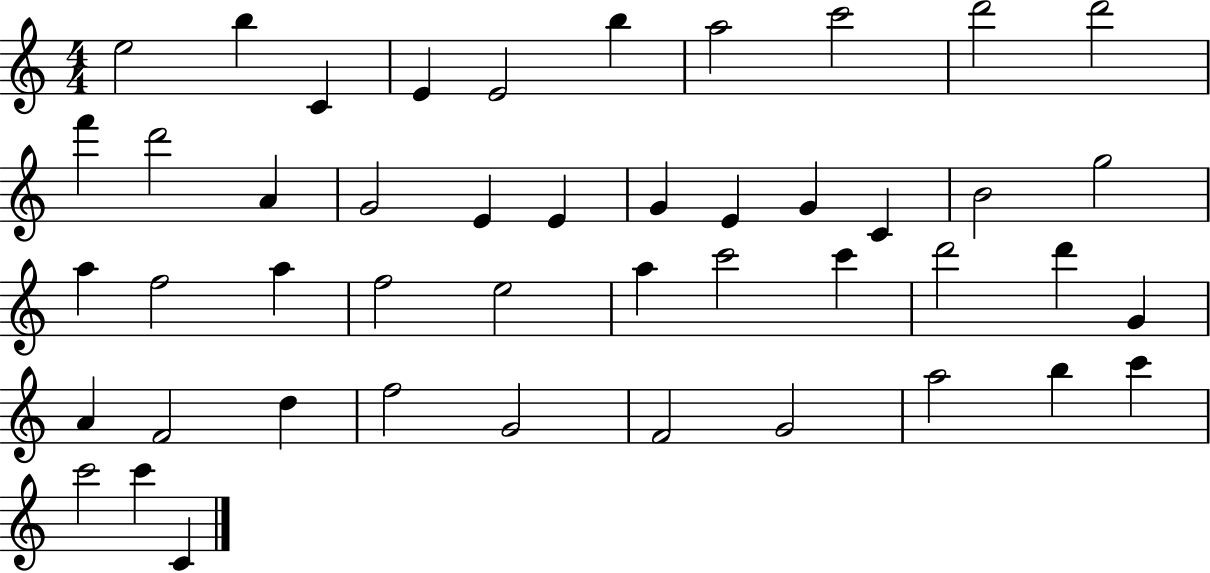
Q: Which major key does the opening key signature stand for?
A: C major